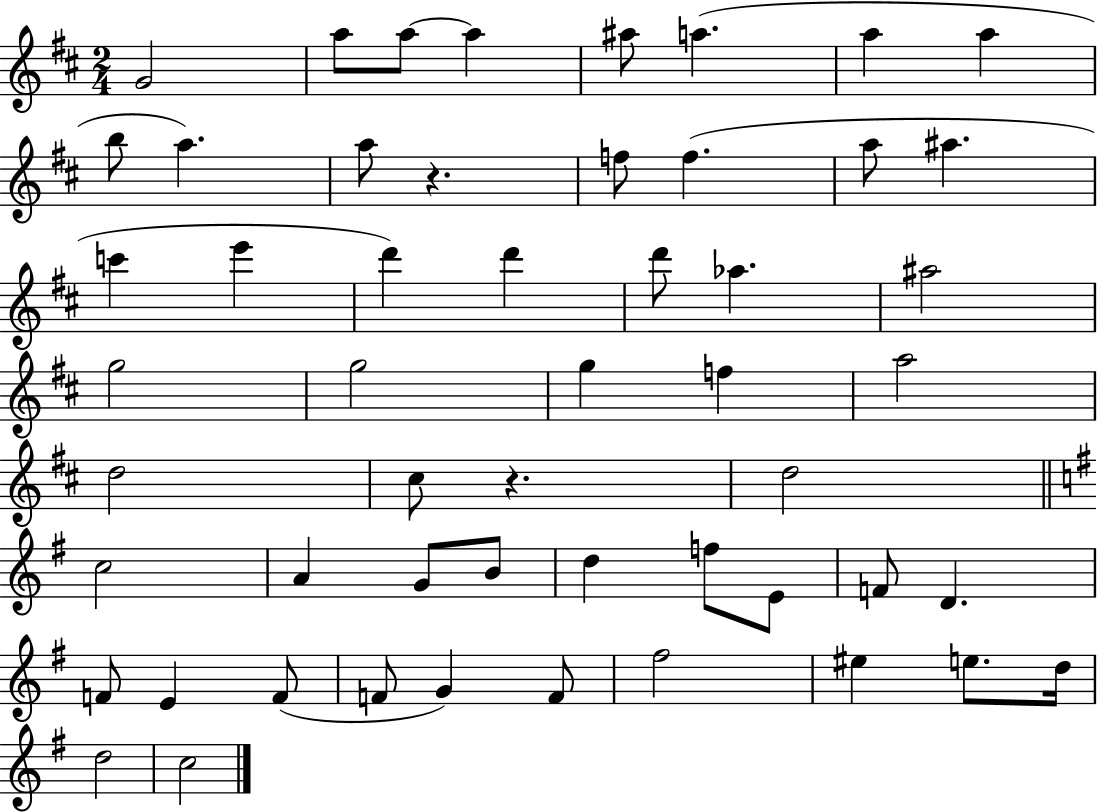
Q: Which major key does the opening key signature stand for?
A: D major